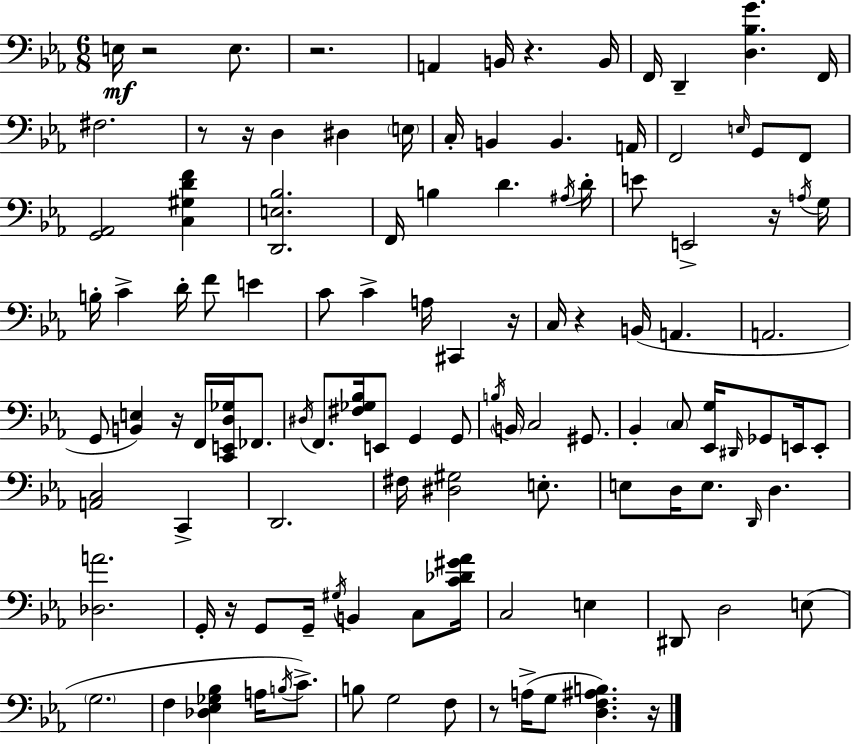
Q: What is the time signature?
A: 6/8